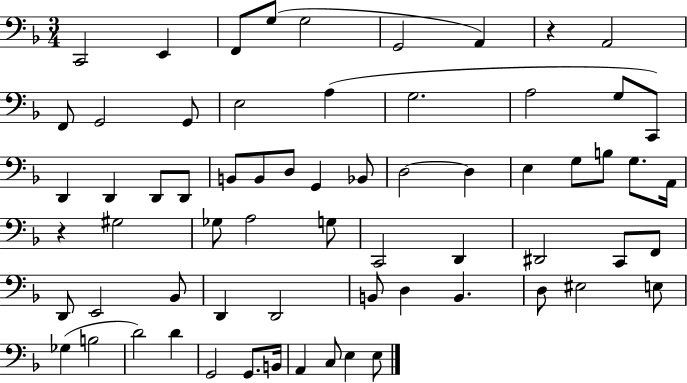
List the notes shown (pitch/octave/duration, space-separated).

C2/h E2/q F2/e G3/e G3/h G2/h A2/q R/q A2/h F2/e G2/h G2/e E3/h A3/q G3/h. A3/h G3/e C2/e D2/q D2/q D2/e D2/e B2/e B2/e D3/e G2/q Bb2/e D3/h D3/q E3/q G3/e B3/e G3/e. A2/s R/q G#3/h Gb3/e A3/h G3/e C2/h D2/q D#2/h C2/e F2/e D2/e E2/h Bb2/e D2/q D2/h B2/e D3/q B2/q. D3/e E#3/h E3/e Gb3/q B3/h D4/h D4/q G2/h G2/e. B2/s A2/q C3/e E3/q E3/e